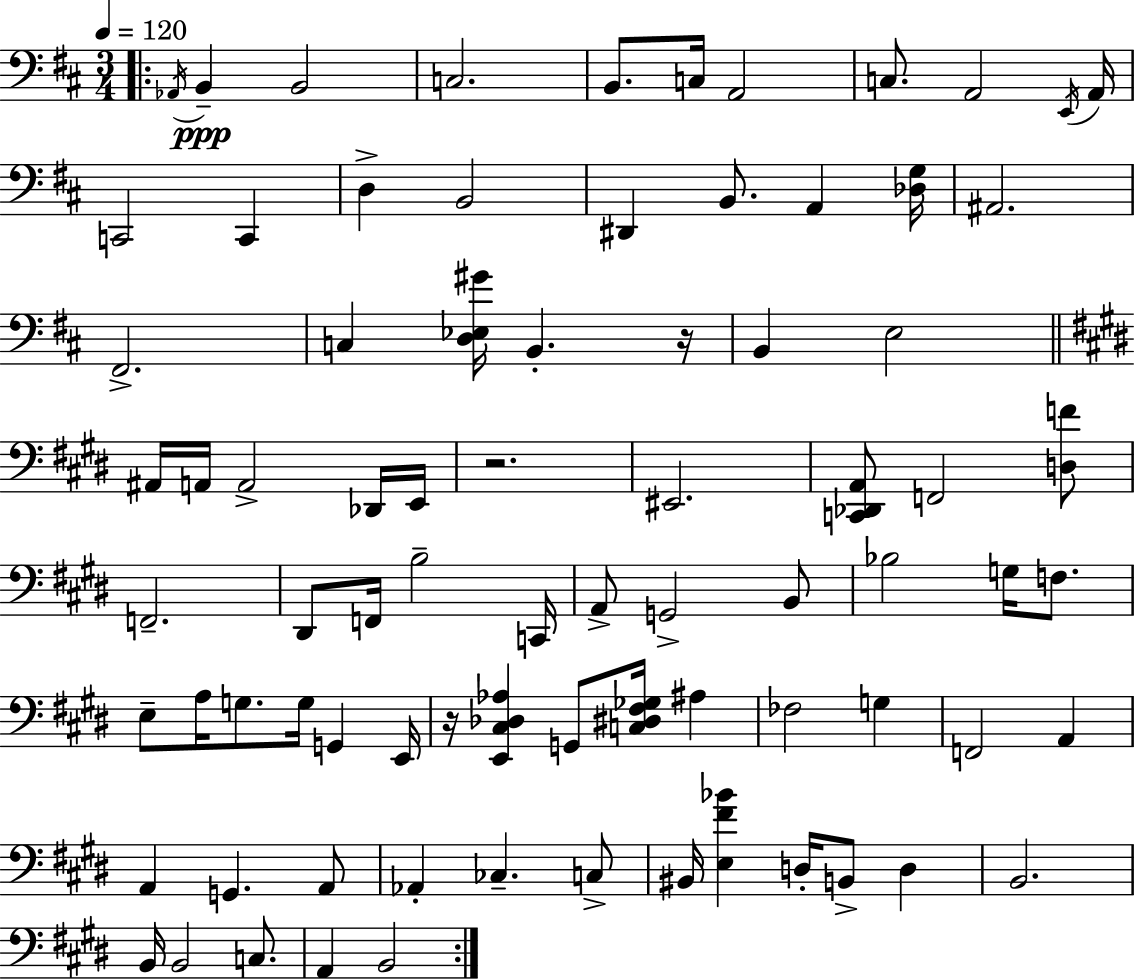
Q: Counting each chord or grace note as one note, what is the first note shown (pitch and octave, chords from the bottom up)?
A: Ab2